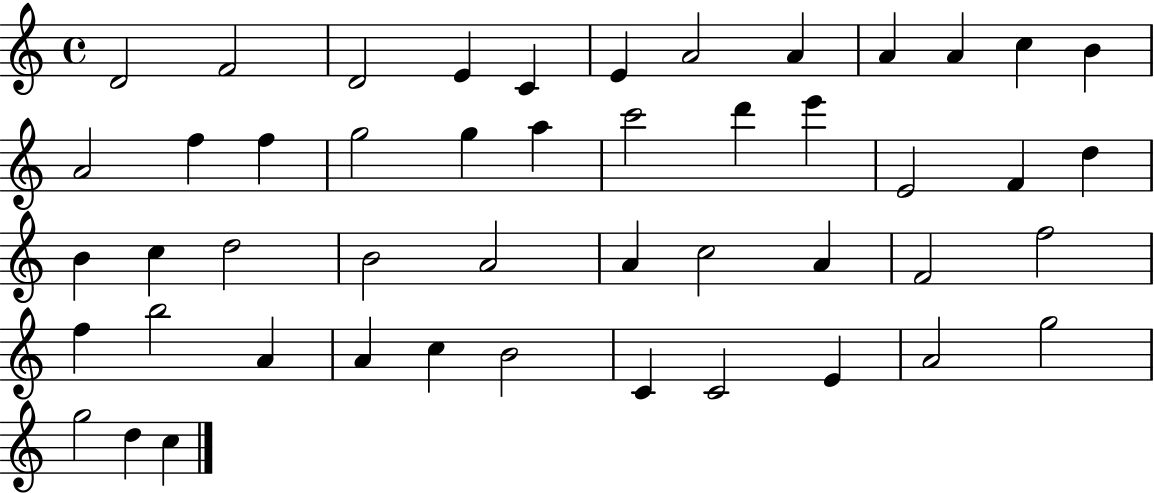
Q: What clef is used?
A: treble